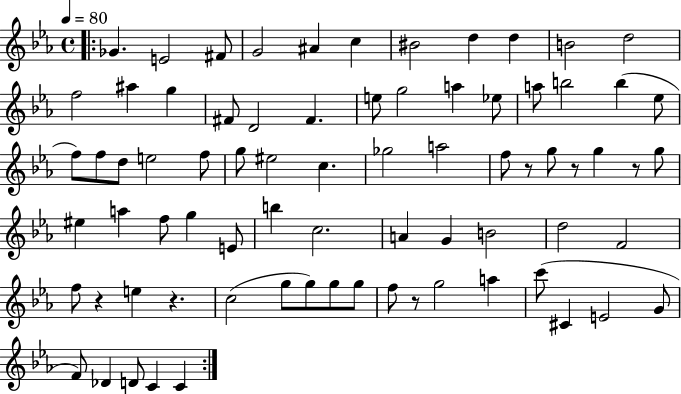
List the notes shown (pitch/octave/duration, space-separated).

Gb4/q. E4/h F#4/e G4/h A#4/q C5/q B#4/h D5/q D5/q B4/h D5/h F5/h A#5/q G5/q F#4/e D4/h F#4/q. E5/e G5/h A5/q Eb5/e A5/e B5/h B5/q Eb5/e F5/e F5/e D5/e E5/h F5/e G5/e E#5/h C5/q. Gb5/h A5/h F5/e R/e G5/e R/e G5/q R/e G5/e E#5/q A5/q F5/e G5/q E4/e B5/q C5/h. A4/q G4/q B4/h D5/h F4/h F5/e R/q E5/q R/q. C5/h G5/e G5/e G5/e G5/e F5/e R/e G5/h A5/q C6/e C#4/q E4/h G4/e F4/e Db4/q D4/e C4/q C4/q